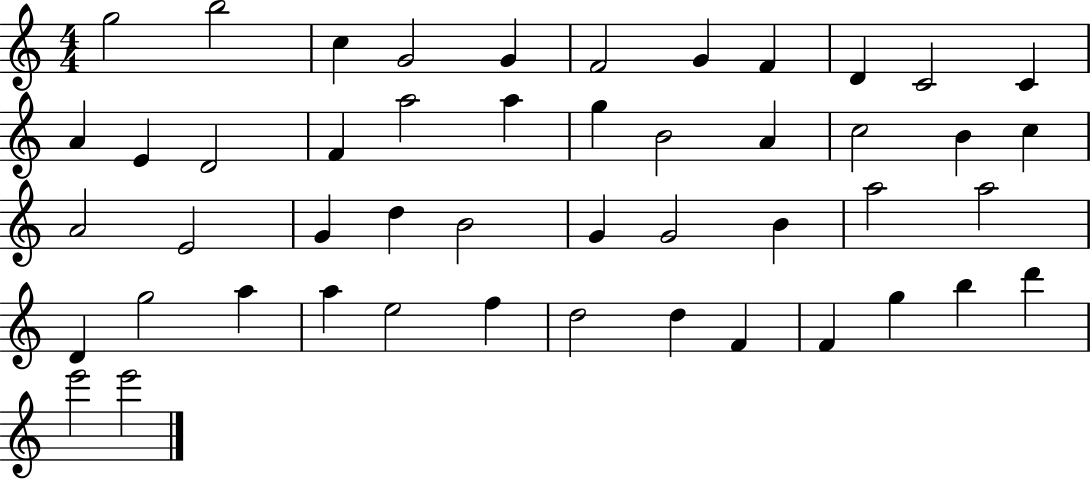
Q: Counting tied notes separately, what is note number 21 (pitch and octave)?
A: C5